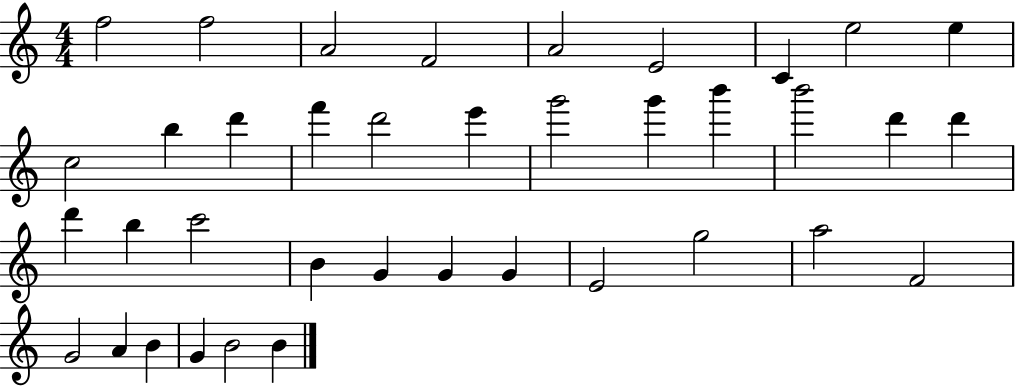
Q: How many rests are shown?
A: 0